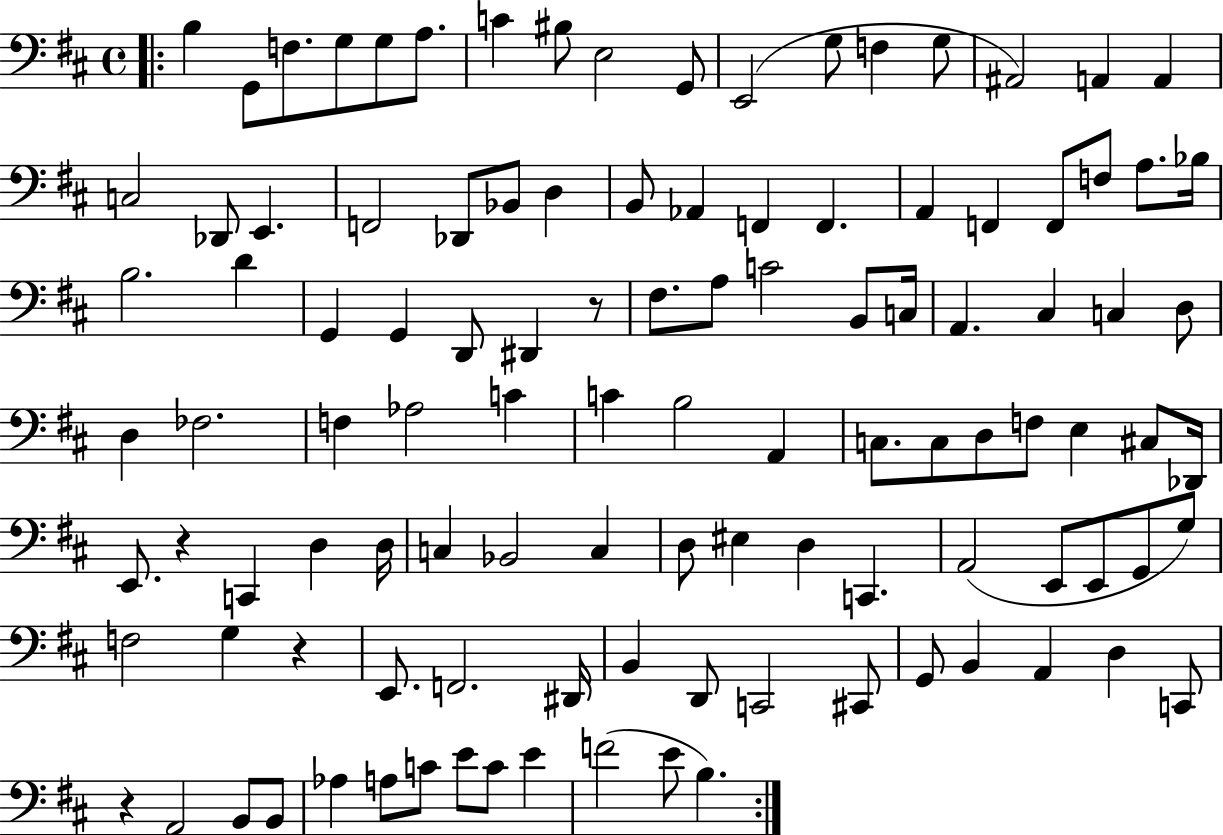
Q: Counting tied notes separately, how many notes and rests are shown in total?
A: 110